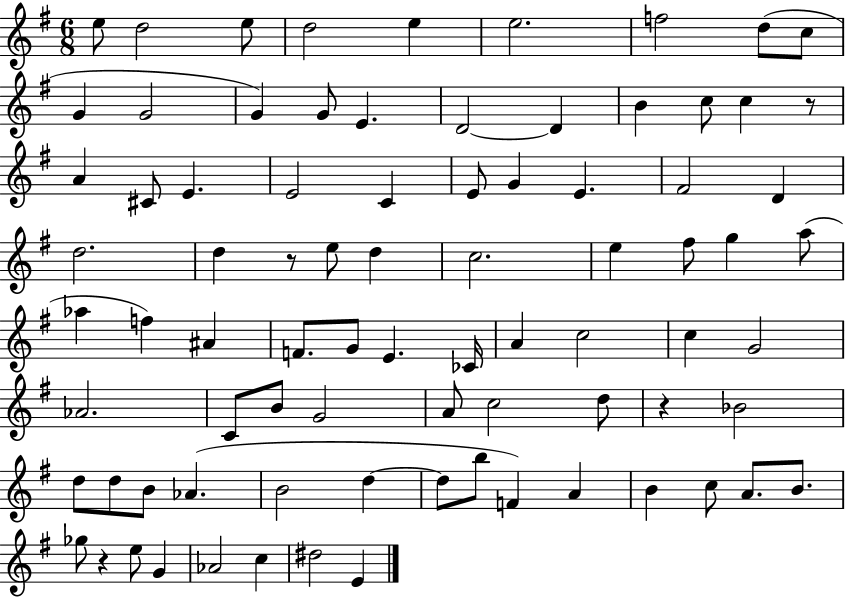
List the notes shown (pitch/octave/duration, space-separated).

E5/e D5/h E5/e D5/h E5/q E5/h. F5/h D5/e C5/e G4/q G4/h G4/q G4/e E4/q. D4/h D4/q B4/q C5/e C5/q R/e A4/q C#4/e E4/q. E4/h C4/q E4/e G4/q E4/q. F#4/h D4/q D5/h. D5/q R/e E5/e D5/q C5/h. E5/q F#5/e G5/q A5/e Ab5/q F5/q A#4/q F4/e. G4/e E4/q. Cb4/s A4/q C5/h C5/q G4/h Ab4/h. C4/e B4/e G4/h A4/e C5/h D5/e R/q Bb4/h D5/e D5/e B4/e Ab4/q. B4/h D5/q D5/e B5/e F4/q A4/q B4/q C5/e A4/e. B4/e. Gb5/e R/q E5/e G4/q Ab4/h C5/q D#5/h E4/q